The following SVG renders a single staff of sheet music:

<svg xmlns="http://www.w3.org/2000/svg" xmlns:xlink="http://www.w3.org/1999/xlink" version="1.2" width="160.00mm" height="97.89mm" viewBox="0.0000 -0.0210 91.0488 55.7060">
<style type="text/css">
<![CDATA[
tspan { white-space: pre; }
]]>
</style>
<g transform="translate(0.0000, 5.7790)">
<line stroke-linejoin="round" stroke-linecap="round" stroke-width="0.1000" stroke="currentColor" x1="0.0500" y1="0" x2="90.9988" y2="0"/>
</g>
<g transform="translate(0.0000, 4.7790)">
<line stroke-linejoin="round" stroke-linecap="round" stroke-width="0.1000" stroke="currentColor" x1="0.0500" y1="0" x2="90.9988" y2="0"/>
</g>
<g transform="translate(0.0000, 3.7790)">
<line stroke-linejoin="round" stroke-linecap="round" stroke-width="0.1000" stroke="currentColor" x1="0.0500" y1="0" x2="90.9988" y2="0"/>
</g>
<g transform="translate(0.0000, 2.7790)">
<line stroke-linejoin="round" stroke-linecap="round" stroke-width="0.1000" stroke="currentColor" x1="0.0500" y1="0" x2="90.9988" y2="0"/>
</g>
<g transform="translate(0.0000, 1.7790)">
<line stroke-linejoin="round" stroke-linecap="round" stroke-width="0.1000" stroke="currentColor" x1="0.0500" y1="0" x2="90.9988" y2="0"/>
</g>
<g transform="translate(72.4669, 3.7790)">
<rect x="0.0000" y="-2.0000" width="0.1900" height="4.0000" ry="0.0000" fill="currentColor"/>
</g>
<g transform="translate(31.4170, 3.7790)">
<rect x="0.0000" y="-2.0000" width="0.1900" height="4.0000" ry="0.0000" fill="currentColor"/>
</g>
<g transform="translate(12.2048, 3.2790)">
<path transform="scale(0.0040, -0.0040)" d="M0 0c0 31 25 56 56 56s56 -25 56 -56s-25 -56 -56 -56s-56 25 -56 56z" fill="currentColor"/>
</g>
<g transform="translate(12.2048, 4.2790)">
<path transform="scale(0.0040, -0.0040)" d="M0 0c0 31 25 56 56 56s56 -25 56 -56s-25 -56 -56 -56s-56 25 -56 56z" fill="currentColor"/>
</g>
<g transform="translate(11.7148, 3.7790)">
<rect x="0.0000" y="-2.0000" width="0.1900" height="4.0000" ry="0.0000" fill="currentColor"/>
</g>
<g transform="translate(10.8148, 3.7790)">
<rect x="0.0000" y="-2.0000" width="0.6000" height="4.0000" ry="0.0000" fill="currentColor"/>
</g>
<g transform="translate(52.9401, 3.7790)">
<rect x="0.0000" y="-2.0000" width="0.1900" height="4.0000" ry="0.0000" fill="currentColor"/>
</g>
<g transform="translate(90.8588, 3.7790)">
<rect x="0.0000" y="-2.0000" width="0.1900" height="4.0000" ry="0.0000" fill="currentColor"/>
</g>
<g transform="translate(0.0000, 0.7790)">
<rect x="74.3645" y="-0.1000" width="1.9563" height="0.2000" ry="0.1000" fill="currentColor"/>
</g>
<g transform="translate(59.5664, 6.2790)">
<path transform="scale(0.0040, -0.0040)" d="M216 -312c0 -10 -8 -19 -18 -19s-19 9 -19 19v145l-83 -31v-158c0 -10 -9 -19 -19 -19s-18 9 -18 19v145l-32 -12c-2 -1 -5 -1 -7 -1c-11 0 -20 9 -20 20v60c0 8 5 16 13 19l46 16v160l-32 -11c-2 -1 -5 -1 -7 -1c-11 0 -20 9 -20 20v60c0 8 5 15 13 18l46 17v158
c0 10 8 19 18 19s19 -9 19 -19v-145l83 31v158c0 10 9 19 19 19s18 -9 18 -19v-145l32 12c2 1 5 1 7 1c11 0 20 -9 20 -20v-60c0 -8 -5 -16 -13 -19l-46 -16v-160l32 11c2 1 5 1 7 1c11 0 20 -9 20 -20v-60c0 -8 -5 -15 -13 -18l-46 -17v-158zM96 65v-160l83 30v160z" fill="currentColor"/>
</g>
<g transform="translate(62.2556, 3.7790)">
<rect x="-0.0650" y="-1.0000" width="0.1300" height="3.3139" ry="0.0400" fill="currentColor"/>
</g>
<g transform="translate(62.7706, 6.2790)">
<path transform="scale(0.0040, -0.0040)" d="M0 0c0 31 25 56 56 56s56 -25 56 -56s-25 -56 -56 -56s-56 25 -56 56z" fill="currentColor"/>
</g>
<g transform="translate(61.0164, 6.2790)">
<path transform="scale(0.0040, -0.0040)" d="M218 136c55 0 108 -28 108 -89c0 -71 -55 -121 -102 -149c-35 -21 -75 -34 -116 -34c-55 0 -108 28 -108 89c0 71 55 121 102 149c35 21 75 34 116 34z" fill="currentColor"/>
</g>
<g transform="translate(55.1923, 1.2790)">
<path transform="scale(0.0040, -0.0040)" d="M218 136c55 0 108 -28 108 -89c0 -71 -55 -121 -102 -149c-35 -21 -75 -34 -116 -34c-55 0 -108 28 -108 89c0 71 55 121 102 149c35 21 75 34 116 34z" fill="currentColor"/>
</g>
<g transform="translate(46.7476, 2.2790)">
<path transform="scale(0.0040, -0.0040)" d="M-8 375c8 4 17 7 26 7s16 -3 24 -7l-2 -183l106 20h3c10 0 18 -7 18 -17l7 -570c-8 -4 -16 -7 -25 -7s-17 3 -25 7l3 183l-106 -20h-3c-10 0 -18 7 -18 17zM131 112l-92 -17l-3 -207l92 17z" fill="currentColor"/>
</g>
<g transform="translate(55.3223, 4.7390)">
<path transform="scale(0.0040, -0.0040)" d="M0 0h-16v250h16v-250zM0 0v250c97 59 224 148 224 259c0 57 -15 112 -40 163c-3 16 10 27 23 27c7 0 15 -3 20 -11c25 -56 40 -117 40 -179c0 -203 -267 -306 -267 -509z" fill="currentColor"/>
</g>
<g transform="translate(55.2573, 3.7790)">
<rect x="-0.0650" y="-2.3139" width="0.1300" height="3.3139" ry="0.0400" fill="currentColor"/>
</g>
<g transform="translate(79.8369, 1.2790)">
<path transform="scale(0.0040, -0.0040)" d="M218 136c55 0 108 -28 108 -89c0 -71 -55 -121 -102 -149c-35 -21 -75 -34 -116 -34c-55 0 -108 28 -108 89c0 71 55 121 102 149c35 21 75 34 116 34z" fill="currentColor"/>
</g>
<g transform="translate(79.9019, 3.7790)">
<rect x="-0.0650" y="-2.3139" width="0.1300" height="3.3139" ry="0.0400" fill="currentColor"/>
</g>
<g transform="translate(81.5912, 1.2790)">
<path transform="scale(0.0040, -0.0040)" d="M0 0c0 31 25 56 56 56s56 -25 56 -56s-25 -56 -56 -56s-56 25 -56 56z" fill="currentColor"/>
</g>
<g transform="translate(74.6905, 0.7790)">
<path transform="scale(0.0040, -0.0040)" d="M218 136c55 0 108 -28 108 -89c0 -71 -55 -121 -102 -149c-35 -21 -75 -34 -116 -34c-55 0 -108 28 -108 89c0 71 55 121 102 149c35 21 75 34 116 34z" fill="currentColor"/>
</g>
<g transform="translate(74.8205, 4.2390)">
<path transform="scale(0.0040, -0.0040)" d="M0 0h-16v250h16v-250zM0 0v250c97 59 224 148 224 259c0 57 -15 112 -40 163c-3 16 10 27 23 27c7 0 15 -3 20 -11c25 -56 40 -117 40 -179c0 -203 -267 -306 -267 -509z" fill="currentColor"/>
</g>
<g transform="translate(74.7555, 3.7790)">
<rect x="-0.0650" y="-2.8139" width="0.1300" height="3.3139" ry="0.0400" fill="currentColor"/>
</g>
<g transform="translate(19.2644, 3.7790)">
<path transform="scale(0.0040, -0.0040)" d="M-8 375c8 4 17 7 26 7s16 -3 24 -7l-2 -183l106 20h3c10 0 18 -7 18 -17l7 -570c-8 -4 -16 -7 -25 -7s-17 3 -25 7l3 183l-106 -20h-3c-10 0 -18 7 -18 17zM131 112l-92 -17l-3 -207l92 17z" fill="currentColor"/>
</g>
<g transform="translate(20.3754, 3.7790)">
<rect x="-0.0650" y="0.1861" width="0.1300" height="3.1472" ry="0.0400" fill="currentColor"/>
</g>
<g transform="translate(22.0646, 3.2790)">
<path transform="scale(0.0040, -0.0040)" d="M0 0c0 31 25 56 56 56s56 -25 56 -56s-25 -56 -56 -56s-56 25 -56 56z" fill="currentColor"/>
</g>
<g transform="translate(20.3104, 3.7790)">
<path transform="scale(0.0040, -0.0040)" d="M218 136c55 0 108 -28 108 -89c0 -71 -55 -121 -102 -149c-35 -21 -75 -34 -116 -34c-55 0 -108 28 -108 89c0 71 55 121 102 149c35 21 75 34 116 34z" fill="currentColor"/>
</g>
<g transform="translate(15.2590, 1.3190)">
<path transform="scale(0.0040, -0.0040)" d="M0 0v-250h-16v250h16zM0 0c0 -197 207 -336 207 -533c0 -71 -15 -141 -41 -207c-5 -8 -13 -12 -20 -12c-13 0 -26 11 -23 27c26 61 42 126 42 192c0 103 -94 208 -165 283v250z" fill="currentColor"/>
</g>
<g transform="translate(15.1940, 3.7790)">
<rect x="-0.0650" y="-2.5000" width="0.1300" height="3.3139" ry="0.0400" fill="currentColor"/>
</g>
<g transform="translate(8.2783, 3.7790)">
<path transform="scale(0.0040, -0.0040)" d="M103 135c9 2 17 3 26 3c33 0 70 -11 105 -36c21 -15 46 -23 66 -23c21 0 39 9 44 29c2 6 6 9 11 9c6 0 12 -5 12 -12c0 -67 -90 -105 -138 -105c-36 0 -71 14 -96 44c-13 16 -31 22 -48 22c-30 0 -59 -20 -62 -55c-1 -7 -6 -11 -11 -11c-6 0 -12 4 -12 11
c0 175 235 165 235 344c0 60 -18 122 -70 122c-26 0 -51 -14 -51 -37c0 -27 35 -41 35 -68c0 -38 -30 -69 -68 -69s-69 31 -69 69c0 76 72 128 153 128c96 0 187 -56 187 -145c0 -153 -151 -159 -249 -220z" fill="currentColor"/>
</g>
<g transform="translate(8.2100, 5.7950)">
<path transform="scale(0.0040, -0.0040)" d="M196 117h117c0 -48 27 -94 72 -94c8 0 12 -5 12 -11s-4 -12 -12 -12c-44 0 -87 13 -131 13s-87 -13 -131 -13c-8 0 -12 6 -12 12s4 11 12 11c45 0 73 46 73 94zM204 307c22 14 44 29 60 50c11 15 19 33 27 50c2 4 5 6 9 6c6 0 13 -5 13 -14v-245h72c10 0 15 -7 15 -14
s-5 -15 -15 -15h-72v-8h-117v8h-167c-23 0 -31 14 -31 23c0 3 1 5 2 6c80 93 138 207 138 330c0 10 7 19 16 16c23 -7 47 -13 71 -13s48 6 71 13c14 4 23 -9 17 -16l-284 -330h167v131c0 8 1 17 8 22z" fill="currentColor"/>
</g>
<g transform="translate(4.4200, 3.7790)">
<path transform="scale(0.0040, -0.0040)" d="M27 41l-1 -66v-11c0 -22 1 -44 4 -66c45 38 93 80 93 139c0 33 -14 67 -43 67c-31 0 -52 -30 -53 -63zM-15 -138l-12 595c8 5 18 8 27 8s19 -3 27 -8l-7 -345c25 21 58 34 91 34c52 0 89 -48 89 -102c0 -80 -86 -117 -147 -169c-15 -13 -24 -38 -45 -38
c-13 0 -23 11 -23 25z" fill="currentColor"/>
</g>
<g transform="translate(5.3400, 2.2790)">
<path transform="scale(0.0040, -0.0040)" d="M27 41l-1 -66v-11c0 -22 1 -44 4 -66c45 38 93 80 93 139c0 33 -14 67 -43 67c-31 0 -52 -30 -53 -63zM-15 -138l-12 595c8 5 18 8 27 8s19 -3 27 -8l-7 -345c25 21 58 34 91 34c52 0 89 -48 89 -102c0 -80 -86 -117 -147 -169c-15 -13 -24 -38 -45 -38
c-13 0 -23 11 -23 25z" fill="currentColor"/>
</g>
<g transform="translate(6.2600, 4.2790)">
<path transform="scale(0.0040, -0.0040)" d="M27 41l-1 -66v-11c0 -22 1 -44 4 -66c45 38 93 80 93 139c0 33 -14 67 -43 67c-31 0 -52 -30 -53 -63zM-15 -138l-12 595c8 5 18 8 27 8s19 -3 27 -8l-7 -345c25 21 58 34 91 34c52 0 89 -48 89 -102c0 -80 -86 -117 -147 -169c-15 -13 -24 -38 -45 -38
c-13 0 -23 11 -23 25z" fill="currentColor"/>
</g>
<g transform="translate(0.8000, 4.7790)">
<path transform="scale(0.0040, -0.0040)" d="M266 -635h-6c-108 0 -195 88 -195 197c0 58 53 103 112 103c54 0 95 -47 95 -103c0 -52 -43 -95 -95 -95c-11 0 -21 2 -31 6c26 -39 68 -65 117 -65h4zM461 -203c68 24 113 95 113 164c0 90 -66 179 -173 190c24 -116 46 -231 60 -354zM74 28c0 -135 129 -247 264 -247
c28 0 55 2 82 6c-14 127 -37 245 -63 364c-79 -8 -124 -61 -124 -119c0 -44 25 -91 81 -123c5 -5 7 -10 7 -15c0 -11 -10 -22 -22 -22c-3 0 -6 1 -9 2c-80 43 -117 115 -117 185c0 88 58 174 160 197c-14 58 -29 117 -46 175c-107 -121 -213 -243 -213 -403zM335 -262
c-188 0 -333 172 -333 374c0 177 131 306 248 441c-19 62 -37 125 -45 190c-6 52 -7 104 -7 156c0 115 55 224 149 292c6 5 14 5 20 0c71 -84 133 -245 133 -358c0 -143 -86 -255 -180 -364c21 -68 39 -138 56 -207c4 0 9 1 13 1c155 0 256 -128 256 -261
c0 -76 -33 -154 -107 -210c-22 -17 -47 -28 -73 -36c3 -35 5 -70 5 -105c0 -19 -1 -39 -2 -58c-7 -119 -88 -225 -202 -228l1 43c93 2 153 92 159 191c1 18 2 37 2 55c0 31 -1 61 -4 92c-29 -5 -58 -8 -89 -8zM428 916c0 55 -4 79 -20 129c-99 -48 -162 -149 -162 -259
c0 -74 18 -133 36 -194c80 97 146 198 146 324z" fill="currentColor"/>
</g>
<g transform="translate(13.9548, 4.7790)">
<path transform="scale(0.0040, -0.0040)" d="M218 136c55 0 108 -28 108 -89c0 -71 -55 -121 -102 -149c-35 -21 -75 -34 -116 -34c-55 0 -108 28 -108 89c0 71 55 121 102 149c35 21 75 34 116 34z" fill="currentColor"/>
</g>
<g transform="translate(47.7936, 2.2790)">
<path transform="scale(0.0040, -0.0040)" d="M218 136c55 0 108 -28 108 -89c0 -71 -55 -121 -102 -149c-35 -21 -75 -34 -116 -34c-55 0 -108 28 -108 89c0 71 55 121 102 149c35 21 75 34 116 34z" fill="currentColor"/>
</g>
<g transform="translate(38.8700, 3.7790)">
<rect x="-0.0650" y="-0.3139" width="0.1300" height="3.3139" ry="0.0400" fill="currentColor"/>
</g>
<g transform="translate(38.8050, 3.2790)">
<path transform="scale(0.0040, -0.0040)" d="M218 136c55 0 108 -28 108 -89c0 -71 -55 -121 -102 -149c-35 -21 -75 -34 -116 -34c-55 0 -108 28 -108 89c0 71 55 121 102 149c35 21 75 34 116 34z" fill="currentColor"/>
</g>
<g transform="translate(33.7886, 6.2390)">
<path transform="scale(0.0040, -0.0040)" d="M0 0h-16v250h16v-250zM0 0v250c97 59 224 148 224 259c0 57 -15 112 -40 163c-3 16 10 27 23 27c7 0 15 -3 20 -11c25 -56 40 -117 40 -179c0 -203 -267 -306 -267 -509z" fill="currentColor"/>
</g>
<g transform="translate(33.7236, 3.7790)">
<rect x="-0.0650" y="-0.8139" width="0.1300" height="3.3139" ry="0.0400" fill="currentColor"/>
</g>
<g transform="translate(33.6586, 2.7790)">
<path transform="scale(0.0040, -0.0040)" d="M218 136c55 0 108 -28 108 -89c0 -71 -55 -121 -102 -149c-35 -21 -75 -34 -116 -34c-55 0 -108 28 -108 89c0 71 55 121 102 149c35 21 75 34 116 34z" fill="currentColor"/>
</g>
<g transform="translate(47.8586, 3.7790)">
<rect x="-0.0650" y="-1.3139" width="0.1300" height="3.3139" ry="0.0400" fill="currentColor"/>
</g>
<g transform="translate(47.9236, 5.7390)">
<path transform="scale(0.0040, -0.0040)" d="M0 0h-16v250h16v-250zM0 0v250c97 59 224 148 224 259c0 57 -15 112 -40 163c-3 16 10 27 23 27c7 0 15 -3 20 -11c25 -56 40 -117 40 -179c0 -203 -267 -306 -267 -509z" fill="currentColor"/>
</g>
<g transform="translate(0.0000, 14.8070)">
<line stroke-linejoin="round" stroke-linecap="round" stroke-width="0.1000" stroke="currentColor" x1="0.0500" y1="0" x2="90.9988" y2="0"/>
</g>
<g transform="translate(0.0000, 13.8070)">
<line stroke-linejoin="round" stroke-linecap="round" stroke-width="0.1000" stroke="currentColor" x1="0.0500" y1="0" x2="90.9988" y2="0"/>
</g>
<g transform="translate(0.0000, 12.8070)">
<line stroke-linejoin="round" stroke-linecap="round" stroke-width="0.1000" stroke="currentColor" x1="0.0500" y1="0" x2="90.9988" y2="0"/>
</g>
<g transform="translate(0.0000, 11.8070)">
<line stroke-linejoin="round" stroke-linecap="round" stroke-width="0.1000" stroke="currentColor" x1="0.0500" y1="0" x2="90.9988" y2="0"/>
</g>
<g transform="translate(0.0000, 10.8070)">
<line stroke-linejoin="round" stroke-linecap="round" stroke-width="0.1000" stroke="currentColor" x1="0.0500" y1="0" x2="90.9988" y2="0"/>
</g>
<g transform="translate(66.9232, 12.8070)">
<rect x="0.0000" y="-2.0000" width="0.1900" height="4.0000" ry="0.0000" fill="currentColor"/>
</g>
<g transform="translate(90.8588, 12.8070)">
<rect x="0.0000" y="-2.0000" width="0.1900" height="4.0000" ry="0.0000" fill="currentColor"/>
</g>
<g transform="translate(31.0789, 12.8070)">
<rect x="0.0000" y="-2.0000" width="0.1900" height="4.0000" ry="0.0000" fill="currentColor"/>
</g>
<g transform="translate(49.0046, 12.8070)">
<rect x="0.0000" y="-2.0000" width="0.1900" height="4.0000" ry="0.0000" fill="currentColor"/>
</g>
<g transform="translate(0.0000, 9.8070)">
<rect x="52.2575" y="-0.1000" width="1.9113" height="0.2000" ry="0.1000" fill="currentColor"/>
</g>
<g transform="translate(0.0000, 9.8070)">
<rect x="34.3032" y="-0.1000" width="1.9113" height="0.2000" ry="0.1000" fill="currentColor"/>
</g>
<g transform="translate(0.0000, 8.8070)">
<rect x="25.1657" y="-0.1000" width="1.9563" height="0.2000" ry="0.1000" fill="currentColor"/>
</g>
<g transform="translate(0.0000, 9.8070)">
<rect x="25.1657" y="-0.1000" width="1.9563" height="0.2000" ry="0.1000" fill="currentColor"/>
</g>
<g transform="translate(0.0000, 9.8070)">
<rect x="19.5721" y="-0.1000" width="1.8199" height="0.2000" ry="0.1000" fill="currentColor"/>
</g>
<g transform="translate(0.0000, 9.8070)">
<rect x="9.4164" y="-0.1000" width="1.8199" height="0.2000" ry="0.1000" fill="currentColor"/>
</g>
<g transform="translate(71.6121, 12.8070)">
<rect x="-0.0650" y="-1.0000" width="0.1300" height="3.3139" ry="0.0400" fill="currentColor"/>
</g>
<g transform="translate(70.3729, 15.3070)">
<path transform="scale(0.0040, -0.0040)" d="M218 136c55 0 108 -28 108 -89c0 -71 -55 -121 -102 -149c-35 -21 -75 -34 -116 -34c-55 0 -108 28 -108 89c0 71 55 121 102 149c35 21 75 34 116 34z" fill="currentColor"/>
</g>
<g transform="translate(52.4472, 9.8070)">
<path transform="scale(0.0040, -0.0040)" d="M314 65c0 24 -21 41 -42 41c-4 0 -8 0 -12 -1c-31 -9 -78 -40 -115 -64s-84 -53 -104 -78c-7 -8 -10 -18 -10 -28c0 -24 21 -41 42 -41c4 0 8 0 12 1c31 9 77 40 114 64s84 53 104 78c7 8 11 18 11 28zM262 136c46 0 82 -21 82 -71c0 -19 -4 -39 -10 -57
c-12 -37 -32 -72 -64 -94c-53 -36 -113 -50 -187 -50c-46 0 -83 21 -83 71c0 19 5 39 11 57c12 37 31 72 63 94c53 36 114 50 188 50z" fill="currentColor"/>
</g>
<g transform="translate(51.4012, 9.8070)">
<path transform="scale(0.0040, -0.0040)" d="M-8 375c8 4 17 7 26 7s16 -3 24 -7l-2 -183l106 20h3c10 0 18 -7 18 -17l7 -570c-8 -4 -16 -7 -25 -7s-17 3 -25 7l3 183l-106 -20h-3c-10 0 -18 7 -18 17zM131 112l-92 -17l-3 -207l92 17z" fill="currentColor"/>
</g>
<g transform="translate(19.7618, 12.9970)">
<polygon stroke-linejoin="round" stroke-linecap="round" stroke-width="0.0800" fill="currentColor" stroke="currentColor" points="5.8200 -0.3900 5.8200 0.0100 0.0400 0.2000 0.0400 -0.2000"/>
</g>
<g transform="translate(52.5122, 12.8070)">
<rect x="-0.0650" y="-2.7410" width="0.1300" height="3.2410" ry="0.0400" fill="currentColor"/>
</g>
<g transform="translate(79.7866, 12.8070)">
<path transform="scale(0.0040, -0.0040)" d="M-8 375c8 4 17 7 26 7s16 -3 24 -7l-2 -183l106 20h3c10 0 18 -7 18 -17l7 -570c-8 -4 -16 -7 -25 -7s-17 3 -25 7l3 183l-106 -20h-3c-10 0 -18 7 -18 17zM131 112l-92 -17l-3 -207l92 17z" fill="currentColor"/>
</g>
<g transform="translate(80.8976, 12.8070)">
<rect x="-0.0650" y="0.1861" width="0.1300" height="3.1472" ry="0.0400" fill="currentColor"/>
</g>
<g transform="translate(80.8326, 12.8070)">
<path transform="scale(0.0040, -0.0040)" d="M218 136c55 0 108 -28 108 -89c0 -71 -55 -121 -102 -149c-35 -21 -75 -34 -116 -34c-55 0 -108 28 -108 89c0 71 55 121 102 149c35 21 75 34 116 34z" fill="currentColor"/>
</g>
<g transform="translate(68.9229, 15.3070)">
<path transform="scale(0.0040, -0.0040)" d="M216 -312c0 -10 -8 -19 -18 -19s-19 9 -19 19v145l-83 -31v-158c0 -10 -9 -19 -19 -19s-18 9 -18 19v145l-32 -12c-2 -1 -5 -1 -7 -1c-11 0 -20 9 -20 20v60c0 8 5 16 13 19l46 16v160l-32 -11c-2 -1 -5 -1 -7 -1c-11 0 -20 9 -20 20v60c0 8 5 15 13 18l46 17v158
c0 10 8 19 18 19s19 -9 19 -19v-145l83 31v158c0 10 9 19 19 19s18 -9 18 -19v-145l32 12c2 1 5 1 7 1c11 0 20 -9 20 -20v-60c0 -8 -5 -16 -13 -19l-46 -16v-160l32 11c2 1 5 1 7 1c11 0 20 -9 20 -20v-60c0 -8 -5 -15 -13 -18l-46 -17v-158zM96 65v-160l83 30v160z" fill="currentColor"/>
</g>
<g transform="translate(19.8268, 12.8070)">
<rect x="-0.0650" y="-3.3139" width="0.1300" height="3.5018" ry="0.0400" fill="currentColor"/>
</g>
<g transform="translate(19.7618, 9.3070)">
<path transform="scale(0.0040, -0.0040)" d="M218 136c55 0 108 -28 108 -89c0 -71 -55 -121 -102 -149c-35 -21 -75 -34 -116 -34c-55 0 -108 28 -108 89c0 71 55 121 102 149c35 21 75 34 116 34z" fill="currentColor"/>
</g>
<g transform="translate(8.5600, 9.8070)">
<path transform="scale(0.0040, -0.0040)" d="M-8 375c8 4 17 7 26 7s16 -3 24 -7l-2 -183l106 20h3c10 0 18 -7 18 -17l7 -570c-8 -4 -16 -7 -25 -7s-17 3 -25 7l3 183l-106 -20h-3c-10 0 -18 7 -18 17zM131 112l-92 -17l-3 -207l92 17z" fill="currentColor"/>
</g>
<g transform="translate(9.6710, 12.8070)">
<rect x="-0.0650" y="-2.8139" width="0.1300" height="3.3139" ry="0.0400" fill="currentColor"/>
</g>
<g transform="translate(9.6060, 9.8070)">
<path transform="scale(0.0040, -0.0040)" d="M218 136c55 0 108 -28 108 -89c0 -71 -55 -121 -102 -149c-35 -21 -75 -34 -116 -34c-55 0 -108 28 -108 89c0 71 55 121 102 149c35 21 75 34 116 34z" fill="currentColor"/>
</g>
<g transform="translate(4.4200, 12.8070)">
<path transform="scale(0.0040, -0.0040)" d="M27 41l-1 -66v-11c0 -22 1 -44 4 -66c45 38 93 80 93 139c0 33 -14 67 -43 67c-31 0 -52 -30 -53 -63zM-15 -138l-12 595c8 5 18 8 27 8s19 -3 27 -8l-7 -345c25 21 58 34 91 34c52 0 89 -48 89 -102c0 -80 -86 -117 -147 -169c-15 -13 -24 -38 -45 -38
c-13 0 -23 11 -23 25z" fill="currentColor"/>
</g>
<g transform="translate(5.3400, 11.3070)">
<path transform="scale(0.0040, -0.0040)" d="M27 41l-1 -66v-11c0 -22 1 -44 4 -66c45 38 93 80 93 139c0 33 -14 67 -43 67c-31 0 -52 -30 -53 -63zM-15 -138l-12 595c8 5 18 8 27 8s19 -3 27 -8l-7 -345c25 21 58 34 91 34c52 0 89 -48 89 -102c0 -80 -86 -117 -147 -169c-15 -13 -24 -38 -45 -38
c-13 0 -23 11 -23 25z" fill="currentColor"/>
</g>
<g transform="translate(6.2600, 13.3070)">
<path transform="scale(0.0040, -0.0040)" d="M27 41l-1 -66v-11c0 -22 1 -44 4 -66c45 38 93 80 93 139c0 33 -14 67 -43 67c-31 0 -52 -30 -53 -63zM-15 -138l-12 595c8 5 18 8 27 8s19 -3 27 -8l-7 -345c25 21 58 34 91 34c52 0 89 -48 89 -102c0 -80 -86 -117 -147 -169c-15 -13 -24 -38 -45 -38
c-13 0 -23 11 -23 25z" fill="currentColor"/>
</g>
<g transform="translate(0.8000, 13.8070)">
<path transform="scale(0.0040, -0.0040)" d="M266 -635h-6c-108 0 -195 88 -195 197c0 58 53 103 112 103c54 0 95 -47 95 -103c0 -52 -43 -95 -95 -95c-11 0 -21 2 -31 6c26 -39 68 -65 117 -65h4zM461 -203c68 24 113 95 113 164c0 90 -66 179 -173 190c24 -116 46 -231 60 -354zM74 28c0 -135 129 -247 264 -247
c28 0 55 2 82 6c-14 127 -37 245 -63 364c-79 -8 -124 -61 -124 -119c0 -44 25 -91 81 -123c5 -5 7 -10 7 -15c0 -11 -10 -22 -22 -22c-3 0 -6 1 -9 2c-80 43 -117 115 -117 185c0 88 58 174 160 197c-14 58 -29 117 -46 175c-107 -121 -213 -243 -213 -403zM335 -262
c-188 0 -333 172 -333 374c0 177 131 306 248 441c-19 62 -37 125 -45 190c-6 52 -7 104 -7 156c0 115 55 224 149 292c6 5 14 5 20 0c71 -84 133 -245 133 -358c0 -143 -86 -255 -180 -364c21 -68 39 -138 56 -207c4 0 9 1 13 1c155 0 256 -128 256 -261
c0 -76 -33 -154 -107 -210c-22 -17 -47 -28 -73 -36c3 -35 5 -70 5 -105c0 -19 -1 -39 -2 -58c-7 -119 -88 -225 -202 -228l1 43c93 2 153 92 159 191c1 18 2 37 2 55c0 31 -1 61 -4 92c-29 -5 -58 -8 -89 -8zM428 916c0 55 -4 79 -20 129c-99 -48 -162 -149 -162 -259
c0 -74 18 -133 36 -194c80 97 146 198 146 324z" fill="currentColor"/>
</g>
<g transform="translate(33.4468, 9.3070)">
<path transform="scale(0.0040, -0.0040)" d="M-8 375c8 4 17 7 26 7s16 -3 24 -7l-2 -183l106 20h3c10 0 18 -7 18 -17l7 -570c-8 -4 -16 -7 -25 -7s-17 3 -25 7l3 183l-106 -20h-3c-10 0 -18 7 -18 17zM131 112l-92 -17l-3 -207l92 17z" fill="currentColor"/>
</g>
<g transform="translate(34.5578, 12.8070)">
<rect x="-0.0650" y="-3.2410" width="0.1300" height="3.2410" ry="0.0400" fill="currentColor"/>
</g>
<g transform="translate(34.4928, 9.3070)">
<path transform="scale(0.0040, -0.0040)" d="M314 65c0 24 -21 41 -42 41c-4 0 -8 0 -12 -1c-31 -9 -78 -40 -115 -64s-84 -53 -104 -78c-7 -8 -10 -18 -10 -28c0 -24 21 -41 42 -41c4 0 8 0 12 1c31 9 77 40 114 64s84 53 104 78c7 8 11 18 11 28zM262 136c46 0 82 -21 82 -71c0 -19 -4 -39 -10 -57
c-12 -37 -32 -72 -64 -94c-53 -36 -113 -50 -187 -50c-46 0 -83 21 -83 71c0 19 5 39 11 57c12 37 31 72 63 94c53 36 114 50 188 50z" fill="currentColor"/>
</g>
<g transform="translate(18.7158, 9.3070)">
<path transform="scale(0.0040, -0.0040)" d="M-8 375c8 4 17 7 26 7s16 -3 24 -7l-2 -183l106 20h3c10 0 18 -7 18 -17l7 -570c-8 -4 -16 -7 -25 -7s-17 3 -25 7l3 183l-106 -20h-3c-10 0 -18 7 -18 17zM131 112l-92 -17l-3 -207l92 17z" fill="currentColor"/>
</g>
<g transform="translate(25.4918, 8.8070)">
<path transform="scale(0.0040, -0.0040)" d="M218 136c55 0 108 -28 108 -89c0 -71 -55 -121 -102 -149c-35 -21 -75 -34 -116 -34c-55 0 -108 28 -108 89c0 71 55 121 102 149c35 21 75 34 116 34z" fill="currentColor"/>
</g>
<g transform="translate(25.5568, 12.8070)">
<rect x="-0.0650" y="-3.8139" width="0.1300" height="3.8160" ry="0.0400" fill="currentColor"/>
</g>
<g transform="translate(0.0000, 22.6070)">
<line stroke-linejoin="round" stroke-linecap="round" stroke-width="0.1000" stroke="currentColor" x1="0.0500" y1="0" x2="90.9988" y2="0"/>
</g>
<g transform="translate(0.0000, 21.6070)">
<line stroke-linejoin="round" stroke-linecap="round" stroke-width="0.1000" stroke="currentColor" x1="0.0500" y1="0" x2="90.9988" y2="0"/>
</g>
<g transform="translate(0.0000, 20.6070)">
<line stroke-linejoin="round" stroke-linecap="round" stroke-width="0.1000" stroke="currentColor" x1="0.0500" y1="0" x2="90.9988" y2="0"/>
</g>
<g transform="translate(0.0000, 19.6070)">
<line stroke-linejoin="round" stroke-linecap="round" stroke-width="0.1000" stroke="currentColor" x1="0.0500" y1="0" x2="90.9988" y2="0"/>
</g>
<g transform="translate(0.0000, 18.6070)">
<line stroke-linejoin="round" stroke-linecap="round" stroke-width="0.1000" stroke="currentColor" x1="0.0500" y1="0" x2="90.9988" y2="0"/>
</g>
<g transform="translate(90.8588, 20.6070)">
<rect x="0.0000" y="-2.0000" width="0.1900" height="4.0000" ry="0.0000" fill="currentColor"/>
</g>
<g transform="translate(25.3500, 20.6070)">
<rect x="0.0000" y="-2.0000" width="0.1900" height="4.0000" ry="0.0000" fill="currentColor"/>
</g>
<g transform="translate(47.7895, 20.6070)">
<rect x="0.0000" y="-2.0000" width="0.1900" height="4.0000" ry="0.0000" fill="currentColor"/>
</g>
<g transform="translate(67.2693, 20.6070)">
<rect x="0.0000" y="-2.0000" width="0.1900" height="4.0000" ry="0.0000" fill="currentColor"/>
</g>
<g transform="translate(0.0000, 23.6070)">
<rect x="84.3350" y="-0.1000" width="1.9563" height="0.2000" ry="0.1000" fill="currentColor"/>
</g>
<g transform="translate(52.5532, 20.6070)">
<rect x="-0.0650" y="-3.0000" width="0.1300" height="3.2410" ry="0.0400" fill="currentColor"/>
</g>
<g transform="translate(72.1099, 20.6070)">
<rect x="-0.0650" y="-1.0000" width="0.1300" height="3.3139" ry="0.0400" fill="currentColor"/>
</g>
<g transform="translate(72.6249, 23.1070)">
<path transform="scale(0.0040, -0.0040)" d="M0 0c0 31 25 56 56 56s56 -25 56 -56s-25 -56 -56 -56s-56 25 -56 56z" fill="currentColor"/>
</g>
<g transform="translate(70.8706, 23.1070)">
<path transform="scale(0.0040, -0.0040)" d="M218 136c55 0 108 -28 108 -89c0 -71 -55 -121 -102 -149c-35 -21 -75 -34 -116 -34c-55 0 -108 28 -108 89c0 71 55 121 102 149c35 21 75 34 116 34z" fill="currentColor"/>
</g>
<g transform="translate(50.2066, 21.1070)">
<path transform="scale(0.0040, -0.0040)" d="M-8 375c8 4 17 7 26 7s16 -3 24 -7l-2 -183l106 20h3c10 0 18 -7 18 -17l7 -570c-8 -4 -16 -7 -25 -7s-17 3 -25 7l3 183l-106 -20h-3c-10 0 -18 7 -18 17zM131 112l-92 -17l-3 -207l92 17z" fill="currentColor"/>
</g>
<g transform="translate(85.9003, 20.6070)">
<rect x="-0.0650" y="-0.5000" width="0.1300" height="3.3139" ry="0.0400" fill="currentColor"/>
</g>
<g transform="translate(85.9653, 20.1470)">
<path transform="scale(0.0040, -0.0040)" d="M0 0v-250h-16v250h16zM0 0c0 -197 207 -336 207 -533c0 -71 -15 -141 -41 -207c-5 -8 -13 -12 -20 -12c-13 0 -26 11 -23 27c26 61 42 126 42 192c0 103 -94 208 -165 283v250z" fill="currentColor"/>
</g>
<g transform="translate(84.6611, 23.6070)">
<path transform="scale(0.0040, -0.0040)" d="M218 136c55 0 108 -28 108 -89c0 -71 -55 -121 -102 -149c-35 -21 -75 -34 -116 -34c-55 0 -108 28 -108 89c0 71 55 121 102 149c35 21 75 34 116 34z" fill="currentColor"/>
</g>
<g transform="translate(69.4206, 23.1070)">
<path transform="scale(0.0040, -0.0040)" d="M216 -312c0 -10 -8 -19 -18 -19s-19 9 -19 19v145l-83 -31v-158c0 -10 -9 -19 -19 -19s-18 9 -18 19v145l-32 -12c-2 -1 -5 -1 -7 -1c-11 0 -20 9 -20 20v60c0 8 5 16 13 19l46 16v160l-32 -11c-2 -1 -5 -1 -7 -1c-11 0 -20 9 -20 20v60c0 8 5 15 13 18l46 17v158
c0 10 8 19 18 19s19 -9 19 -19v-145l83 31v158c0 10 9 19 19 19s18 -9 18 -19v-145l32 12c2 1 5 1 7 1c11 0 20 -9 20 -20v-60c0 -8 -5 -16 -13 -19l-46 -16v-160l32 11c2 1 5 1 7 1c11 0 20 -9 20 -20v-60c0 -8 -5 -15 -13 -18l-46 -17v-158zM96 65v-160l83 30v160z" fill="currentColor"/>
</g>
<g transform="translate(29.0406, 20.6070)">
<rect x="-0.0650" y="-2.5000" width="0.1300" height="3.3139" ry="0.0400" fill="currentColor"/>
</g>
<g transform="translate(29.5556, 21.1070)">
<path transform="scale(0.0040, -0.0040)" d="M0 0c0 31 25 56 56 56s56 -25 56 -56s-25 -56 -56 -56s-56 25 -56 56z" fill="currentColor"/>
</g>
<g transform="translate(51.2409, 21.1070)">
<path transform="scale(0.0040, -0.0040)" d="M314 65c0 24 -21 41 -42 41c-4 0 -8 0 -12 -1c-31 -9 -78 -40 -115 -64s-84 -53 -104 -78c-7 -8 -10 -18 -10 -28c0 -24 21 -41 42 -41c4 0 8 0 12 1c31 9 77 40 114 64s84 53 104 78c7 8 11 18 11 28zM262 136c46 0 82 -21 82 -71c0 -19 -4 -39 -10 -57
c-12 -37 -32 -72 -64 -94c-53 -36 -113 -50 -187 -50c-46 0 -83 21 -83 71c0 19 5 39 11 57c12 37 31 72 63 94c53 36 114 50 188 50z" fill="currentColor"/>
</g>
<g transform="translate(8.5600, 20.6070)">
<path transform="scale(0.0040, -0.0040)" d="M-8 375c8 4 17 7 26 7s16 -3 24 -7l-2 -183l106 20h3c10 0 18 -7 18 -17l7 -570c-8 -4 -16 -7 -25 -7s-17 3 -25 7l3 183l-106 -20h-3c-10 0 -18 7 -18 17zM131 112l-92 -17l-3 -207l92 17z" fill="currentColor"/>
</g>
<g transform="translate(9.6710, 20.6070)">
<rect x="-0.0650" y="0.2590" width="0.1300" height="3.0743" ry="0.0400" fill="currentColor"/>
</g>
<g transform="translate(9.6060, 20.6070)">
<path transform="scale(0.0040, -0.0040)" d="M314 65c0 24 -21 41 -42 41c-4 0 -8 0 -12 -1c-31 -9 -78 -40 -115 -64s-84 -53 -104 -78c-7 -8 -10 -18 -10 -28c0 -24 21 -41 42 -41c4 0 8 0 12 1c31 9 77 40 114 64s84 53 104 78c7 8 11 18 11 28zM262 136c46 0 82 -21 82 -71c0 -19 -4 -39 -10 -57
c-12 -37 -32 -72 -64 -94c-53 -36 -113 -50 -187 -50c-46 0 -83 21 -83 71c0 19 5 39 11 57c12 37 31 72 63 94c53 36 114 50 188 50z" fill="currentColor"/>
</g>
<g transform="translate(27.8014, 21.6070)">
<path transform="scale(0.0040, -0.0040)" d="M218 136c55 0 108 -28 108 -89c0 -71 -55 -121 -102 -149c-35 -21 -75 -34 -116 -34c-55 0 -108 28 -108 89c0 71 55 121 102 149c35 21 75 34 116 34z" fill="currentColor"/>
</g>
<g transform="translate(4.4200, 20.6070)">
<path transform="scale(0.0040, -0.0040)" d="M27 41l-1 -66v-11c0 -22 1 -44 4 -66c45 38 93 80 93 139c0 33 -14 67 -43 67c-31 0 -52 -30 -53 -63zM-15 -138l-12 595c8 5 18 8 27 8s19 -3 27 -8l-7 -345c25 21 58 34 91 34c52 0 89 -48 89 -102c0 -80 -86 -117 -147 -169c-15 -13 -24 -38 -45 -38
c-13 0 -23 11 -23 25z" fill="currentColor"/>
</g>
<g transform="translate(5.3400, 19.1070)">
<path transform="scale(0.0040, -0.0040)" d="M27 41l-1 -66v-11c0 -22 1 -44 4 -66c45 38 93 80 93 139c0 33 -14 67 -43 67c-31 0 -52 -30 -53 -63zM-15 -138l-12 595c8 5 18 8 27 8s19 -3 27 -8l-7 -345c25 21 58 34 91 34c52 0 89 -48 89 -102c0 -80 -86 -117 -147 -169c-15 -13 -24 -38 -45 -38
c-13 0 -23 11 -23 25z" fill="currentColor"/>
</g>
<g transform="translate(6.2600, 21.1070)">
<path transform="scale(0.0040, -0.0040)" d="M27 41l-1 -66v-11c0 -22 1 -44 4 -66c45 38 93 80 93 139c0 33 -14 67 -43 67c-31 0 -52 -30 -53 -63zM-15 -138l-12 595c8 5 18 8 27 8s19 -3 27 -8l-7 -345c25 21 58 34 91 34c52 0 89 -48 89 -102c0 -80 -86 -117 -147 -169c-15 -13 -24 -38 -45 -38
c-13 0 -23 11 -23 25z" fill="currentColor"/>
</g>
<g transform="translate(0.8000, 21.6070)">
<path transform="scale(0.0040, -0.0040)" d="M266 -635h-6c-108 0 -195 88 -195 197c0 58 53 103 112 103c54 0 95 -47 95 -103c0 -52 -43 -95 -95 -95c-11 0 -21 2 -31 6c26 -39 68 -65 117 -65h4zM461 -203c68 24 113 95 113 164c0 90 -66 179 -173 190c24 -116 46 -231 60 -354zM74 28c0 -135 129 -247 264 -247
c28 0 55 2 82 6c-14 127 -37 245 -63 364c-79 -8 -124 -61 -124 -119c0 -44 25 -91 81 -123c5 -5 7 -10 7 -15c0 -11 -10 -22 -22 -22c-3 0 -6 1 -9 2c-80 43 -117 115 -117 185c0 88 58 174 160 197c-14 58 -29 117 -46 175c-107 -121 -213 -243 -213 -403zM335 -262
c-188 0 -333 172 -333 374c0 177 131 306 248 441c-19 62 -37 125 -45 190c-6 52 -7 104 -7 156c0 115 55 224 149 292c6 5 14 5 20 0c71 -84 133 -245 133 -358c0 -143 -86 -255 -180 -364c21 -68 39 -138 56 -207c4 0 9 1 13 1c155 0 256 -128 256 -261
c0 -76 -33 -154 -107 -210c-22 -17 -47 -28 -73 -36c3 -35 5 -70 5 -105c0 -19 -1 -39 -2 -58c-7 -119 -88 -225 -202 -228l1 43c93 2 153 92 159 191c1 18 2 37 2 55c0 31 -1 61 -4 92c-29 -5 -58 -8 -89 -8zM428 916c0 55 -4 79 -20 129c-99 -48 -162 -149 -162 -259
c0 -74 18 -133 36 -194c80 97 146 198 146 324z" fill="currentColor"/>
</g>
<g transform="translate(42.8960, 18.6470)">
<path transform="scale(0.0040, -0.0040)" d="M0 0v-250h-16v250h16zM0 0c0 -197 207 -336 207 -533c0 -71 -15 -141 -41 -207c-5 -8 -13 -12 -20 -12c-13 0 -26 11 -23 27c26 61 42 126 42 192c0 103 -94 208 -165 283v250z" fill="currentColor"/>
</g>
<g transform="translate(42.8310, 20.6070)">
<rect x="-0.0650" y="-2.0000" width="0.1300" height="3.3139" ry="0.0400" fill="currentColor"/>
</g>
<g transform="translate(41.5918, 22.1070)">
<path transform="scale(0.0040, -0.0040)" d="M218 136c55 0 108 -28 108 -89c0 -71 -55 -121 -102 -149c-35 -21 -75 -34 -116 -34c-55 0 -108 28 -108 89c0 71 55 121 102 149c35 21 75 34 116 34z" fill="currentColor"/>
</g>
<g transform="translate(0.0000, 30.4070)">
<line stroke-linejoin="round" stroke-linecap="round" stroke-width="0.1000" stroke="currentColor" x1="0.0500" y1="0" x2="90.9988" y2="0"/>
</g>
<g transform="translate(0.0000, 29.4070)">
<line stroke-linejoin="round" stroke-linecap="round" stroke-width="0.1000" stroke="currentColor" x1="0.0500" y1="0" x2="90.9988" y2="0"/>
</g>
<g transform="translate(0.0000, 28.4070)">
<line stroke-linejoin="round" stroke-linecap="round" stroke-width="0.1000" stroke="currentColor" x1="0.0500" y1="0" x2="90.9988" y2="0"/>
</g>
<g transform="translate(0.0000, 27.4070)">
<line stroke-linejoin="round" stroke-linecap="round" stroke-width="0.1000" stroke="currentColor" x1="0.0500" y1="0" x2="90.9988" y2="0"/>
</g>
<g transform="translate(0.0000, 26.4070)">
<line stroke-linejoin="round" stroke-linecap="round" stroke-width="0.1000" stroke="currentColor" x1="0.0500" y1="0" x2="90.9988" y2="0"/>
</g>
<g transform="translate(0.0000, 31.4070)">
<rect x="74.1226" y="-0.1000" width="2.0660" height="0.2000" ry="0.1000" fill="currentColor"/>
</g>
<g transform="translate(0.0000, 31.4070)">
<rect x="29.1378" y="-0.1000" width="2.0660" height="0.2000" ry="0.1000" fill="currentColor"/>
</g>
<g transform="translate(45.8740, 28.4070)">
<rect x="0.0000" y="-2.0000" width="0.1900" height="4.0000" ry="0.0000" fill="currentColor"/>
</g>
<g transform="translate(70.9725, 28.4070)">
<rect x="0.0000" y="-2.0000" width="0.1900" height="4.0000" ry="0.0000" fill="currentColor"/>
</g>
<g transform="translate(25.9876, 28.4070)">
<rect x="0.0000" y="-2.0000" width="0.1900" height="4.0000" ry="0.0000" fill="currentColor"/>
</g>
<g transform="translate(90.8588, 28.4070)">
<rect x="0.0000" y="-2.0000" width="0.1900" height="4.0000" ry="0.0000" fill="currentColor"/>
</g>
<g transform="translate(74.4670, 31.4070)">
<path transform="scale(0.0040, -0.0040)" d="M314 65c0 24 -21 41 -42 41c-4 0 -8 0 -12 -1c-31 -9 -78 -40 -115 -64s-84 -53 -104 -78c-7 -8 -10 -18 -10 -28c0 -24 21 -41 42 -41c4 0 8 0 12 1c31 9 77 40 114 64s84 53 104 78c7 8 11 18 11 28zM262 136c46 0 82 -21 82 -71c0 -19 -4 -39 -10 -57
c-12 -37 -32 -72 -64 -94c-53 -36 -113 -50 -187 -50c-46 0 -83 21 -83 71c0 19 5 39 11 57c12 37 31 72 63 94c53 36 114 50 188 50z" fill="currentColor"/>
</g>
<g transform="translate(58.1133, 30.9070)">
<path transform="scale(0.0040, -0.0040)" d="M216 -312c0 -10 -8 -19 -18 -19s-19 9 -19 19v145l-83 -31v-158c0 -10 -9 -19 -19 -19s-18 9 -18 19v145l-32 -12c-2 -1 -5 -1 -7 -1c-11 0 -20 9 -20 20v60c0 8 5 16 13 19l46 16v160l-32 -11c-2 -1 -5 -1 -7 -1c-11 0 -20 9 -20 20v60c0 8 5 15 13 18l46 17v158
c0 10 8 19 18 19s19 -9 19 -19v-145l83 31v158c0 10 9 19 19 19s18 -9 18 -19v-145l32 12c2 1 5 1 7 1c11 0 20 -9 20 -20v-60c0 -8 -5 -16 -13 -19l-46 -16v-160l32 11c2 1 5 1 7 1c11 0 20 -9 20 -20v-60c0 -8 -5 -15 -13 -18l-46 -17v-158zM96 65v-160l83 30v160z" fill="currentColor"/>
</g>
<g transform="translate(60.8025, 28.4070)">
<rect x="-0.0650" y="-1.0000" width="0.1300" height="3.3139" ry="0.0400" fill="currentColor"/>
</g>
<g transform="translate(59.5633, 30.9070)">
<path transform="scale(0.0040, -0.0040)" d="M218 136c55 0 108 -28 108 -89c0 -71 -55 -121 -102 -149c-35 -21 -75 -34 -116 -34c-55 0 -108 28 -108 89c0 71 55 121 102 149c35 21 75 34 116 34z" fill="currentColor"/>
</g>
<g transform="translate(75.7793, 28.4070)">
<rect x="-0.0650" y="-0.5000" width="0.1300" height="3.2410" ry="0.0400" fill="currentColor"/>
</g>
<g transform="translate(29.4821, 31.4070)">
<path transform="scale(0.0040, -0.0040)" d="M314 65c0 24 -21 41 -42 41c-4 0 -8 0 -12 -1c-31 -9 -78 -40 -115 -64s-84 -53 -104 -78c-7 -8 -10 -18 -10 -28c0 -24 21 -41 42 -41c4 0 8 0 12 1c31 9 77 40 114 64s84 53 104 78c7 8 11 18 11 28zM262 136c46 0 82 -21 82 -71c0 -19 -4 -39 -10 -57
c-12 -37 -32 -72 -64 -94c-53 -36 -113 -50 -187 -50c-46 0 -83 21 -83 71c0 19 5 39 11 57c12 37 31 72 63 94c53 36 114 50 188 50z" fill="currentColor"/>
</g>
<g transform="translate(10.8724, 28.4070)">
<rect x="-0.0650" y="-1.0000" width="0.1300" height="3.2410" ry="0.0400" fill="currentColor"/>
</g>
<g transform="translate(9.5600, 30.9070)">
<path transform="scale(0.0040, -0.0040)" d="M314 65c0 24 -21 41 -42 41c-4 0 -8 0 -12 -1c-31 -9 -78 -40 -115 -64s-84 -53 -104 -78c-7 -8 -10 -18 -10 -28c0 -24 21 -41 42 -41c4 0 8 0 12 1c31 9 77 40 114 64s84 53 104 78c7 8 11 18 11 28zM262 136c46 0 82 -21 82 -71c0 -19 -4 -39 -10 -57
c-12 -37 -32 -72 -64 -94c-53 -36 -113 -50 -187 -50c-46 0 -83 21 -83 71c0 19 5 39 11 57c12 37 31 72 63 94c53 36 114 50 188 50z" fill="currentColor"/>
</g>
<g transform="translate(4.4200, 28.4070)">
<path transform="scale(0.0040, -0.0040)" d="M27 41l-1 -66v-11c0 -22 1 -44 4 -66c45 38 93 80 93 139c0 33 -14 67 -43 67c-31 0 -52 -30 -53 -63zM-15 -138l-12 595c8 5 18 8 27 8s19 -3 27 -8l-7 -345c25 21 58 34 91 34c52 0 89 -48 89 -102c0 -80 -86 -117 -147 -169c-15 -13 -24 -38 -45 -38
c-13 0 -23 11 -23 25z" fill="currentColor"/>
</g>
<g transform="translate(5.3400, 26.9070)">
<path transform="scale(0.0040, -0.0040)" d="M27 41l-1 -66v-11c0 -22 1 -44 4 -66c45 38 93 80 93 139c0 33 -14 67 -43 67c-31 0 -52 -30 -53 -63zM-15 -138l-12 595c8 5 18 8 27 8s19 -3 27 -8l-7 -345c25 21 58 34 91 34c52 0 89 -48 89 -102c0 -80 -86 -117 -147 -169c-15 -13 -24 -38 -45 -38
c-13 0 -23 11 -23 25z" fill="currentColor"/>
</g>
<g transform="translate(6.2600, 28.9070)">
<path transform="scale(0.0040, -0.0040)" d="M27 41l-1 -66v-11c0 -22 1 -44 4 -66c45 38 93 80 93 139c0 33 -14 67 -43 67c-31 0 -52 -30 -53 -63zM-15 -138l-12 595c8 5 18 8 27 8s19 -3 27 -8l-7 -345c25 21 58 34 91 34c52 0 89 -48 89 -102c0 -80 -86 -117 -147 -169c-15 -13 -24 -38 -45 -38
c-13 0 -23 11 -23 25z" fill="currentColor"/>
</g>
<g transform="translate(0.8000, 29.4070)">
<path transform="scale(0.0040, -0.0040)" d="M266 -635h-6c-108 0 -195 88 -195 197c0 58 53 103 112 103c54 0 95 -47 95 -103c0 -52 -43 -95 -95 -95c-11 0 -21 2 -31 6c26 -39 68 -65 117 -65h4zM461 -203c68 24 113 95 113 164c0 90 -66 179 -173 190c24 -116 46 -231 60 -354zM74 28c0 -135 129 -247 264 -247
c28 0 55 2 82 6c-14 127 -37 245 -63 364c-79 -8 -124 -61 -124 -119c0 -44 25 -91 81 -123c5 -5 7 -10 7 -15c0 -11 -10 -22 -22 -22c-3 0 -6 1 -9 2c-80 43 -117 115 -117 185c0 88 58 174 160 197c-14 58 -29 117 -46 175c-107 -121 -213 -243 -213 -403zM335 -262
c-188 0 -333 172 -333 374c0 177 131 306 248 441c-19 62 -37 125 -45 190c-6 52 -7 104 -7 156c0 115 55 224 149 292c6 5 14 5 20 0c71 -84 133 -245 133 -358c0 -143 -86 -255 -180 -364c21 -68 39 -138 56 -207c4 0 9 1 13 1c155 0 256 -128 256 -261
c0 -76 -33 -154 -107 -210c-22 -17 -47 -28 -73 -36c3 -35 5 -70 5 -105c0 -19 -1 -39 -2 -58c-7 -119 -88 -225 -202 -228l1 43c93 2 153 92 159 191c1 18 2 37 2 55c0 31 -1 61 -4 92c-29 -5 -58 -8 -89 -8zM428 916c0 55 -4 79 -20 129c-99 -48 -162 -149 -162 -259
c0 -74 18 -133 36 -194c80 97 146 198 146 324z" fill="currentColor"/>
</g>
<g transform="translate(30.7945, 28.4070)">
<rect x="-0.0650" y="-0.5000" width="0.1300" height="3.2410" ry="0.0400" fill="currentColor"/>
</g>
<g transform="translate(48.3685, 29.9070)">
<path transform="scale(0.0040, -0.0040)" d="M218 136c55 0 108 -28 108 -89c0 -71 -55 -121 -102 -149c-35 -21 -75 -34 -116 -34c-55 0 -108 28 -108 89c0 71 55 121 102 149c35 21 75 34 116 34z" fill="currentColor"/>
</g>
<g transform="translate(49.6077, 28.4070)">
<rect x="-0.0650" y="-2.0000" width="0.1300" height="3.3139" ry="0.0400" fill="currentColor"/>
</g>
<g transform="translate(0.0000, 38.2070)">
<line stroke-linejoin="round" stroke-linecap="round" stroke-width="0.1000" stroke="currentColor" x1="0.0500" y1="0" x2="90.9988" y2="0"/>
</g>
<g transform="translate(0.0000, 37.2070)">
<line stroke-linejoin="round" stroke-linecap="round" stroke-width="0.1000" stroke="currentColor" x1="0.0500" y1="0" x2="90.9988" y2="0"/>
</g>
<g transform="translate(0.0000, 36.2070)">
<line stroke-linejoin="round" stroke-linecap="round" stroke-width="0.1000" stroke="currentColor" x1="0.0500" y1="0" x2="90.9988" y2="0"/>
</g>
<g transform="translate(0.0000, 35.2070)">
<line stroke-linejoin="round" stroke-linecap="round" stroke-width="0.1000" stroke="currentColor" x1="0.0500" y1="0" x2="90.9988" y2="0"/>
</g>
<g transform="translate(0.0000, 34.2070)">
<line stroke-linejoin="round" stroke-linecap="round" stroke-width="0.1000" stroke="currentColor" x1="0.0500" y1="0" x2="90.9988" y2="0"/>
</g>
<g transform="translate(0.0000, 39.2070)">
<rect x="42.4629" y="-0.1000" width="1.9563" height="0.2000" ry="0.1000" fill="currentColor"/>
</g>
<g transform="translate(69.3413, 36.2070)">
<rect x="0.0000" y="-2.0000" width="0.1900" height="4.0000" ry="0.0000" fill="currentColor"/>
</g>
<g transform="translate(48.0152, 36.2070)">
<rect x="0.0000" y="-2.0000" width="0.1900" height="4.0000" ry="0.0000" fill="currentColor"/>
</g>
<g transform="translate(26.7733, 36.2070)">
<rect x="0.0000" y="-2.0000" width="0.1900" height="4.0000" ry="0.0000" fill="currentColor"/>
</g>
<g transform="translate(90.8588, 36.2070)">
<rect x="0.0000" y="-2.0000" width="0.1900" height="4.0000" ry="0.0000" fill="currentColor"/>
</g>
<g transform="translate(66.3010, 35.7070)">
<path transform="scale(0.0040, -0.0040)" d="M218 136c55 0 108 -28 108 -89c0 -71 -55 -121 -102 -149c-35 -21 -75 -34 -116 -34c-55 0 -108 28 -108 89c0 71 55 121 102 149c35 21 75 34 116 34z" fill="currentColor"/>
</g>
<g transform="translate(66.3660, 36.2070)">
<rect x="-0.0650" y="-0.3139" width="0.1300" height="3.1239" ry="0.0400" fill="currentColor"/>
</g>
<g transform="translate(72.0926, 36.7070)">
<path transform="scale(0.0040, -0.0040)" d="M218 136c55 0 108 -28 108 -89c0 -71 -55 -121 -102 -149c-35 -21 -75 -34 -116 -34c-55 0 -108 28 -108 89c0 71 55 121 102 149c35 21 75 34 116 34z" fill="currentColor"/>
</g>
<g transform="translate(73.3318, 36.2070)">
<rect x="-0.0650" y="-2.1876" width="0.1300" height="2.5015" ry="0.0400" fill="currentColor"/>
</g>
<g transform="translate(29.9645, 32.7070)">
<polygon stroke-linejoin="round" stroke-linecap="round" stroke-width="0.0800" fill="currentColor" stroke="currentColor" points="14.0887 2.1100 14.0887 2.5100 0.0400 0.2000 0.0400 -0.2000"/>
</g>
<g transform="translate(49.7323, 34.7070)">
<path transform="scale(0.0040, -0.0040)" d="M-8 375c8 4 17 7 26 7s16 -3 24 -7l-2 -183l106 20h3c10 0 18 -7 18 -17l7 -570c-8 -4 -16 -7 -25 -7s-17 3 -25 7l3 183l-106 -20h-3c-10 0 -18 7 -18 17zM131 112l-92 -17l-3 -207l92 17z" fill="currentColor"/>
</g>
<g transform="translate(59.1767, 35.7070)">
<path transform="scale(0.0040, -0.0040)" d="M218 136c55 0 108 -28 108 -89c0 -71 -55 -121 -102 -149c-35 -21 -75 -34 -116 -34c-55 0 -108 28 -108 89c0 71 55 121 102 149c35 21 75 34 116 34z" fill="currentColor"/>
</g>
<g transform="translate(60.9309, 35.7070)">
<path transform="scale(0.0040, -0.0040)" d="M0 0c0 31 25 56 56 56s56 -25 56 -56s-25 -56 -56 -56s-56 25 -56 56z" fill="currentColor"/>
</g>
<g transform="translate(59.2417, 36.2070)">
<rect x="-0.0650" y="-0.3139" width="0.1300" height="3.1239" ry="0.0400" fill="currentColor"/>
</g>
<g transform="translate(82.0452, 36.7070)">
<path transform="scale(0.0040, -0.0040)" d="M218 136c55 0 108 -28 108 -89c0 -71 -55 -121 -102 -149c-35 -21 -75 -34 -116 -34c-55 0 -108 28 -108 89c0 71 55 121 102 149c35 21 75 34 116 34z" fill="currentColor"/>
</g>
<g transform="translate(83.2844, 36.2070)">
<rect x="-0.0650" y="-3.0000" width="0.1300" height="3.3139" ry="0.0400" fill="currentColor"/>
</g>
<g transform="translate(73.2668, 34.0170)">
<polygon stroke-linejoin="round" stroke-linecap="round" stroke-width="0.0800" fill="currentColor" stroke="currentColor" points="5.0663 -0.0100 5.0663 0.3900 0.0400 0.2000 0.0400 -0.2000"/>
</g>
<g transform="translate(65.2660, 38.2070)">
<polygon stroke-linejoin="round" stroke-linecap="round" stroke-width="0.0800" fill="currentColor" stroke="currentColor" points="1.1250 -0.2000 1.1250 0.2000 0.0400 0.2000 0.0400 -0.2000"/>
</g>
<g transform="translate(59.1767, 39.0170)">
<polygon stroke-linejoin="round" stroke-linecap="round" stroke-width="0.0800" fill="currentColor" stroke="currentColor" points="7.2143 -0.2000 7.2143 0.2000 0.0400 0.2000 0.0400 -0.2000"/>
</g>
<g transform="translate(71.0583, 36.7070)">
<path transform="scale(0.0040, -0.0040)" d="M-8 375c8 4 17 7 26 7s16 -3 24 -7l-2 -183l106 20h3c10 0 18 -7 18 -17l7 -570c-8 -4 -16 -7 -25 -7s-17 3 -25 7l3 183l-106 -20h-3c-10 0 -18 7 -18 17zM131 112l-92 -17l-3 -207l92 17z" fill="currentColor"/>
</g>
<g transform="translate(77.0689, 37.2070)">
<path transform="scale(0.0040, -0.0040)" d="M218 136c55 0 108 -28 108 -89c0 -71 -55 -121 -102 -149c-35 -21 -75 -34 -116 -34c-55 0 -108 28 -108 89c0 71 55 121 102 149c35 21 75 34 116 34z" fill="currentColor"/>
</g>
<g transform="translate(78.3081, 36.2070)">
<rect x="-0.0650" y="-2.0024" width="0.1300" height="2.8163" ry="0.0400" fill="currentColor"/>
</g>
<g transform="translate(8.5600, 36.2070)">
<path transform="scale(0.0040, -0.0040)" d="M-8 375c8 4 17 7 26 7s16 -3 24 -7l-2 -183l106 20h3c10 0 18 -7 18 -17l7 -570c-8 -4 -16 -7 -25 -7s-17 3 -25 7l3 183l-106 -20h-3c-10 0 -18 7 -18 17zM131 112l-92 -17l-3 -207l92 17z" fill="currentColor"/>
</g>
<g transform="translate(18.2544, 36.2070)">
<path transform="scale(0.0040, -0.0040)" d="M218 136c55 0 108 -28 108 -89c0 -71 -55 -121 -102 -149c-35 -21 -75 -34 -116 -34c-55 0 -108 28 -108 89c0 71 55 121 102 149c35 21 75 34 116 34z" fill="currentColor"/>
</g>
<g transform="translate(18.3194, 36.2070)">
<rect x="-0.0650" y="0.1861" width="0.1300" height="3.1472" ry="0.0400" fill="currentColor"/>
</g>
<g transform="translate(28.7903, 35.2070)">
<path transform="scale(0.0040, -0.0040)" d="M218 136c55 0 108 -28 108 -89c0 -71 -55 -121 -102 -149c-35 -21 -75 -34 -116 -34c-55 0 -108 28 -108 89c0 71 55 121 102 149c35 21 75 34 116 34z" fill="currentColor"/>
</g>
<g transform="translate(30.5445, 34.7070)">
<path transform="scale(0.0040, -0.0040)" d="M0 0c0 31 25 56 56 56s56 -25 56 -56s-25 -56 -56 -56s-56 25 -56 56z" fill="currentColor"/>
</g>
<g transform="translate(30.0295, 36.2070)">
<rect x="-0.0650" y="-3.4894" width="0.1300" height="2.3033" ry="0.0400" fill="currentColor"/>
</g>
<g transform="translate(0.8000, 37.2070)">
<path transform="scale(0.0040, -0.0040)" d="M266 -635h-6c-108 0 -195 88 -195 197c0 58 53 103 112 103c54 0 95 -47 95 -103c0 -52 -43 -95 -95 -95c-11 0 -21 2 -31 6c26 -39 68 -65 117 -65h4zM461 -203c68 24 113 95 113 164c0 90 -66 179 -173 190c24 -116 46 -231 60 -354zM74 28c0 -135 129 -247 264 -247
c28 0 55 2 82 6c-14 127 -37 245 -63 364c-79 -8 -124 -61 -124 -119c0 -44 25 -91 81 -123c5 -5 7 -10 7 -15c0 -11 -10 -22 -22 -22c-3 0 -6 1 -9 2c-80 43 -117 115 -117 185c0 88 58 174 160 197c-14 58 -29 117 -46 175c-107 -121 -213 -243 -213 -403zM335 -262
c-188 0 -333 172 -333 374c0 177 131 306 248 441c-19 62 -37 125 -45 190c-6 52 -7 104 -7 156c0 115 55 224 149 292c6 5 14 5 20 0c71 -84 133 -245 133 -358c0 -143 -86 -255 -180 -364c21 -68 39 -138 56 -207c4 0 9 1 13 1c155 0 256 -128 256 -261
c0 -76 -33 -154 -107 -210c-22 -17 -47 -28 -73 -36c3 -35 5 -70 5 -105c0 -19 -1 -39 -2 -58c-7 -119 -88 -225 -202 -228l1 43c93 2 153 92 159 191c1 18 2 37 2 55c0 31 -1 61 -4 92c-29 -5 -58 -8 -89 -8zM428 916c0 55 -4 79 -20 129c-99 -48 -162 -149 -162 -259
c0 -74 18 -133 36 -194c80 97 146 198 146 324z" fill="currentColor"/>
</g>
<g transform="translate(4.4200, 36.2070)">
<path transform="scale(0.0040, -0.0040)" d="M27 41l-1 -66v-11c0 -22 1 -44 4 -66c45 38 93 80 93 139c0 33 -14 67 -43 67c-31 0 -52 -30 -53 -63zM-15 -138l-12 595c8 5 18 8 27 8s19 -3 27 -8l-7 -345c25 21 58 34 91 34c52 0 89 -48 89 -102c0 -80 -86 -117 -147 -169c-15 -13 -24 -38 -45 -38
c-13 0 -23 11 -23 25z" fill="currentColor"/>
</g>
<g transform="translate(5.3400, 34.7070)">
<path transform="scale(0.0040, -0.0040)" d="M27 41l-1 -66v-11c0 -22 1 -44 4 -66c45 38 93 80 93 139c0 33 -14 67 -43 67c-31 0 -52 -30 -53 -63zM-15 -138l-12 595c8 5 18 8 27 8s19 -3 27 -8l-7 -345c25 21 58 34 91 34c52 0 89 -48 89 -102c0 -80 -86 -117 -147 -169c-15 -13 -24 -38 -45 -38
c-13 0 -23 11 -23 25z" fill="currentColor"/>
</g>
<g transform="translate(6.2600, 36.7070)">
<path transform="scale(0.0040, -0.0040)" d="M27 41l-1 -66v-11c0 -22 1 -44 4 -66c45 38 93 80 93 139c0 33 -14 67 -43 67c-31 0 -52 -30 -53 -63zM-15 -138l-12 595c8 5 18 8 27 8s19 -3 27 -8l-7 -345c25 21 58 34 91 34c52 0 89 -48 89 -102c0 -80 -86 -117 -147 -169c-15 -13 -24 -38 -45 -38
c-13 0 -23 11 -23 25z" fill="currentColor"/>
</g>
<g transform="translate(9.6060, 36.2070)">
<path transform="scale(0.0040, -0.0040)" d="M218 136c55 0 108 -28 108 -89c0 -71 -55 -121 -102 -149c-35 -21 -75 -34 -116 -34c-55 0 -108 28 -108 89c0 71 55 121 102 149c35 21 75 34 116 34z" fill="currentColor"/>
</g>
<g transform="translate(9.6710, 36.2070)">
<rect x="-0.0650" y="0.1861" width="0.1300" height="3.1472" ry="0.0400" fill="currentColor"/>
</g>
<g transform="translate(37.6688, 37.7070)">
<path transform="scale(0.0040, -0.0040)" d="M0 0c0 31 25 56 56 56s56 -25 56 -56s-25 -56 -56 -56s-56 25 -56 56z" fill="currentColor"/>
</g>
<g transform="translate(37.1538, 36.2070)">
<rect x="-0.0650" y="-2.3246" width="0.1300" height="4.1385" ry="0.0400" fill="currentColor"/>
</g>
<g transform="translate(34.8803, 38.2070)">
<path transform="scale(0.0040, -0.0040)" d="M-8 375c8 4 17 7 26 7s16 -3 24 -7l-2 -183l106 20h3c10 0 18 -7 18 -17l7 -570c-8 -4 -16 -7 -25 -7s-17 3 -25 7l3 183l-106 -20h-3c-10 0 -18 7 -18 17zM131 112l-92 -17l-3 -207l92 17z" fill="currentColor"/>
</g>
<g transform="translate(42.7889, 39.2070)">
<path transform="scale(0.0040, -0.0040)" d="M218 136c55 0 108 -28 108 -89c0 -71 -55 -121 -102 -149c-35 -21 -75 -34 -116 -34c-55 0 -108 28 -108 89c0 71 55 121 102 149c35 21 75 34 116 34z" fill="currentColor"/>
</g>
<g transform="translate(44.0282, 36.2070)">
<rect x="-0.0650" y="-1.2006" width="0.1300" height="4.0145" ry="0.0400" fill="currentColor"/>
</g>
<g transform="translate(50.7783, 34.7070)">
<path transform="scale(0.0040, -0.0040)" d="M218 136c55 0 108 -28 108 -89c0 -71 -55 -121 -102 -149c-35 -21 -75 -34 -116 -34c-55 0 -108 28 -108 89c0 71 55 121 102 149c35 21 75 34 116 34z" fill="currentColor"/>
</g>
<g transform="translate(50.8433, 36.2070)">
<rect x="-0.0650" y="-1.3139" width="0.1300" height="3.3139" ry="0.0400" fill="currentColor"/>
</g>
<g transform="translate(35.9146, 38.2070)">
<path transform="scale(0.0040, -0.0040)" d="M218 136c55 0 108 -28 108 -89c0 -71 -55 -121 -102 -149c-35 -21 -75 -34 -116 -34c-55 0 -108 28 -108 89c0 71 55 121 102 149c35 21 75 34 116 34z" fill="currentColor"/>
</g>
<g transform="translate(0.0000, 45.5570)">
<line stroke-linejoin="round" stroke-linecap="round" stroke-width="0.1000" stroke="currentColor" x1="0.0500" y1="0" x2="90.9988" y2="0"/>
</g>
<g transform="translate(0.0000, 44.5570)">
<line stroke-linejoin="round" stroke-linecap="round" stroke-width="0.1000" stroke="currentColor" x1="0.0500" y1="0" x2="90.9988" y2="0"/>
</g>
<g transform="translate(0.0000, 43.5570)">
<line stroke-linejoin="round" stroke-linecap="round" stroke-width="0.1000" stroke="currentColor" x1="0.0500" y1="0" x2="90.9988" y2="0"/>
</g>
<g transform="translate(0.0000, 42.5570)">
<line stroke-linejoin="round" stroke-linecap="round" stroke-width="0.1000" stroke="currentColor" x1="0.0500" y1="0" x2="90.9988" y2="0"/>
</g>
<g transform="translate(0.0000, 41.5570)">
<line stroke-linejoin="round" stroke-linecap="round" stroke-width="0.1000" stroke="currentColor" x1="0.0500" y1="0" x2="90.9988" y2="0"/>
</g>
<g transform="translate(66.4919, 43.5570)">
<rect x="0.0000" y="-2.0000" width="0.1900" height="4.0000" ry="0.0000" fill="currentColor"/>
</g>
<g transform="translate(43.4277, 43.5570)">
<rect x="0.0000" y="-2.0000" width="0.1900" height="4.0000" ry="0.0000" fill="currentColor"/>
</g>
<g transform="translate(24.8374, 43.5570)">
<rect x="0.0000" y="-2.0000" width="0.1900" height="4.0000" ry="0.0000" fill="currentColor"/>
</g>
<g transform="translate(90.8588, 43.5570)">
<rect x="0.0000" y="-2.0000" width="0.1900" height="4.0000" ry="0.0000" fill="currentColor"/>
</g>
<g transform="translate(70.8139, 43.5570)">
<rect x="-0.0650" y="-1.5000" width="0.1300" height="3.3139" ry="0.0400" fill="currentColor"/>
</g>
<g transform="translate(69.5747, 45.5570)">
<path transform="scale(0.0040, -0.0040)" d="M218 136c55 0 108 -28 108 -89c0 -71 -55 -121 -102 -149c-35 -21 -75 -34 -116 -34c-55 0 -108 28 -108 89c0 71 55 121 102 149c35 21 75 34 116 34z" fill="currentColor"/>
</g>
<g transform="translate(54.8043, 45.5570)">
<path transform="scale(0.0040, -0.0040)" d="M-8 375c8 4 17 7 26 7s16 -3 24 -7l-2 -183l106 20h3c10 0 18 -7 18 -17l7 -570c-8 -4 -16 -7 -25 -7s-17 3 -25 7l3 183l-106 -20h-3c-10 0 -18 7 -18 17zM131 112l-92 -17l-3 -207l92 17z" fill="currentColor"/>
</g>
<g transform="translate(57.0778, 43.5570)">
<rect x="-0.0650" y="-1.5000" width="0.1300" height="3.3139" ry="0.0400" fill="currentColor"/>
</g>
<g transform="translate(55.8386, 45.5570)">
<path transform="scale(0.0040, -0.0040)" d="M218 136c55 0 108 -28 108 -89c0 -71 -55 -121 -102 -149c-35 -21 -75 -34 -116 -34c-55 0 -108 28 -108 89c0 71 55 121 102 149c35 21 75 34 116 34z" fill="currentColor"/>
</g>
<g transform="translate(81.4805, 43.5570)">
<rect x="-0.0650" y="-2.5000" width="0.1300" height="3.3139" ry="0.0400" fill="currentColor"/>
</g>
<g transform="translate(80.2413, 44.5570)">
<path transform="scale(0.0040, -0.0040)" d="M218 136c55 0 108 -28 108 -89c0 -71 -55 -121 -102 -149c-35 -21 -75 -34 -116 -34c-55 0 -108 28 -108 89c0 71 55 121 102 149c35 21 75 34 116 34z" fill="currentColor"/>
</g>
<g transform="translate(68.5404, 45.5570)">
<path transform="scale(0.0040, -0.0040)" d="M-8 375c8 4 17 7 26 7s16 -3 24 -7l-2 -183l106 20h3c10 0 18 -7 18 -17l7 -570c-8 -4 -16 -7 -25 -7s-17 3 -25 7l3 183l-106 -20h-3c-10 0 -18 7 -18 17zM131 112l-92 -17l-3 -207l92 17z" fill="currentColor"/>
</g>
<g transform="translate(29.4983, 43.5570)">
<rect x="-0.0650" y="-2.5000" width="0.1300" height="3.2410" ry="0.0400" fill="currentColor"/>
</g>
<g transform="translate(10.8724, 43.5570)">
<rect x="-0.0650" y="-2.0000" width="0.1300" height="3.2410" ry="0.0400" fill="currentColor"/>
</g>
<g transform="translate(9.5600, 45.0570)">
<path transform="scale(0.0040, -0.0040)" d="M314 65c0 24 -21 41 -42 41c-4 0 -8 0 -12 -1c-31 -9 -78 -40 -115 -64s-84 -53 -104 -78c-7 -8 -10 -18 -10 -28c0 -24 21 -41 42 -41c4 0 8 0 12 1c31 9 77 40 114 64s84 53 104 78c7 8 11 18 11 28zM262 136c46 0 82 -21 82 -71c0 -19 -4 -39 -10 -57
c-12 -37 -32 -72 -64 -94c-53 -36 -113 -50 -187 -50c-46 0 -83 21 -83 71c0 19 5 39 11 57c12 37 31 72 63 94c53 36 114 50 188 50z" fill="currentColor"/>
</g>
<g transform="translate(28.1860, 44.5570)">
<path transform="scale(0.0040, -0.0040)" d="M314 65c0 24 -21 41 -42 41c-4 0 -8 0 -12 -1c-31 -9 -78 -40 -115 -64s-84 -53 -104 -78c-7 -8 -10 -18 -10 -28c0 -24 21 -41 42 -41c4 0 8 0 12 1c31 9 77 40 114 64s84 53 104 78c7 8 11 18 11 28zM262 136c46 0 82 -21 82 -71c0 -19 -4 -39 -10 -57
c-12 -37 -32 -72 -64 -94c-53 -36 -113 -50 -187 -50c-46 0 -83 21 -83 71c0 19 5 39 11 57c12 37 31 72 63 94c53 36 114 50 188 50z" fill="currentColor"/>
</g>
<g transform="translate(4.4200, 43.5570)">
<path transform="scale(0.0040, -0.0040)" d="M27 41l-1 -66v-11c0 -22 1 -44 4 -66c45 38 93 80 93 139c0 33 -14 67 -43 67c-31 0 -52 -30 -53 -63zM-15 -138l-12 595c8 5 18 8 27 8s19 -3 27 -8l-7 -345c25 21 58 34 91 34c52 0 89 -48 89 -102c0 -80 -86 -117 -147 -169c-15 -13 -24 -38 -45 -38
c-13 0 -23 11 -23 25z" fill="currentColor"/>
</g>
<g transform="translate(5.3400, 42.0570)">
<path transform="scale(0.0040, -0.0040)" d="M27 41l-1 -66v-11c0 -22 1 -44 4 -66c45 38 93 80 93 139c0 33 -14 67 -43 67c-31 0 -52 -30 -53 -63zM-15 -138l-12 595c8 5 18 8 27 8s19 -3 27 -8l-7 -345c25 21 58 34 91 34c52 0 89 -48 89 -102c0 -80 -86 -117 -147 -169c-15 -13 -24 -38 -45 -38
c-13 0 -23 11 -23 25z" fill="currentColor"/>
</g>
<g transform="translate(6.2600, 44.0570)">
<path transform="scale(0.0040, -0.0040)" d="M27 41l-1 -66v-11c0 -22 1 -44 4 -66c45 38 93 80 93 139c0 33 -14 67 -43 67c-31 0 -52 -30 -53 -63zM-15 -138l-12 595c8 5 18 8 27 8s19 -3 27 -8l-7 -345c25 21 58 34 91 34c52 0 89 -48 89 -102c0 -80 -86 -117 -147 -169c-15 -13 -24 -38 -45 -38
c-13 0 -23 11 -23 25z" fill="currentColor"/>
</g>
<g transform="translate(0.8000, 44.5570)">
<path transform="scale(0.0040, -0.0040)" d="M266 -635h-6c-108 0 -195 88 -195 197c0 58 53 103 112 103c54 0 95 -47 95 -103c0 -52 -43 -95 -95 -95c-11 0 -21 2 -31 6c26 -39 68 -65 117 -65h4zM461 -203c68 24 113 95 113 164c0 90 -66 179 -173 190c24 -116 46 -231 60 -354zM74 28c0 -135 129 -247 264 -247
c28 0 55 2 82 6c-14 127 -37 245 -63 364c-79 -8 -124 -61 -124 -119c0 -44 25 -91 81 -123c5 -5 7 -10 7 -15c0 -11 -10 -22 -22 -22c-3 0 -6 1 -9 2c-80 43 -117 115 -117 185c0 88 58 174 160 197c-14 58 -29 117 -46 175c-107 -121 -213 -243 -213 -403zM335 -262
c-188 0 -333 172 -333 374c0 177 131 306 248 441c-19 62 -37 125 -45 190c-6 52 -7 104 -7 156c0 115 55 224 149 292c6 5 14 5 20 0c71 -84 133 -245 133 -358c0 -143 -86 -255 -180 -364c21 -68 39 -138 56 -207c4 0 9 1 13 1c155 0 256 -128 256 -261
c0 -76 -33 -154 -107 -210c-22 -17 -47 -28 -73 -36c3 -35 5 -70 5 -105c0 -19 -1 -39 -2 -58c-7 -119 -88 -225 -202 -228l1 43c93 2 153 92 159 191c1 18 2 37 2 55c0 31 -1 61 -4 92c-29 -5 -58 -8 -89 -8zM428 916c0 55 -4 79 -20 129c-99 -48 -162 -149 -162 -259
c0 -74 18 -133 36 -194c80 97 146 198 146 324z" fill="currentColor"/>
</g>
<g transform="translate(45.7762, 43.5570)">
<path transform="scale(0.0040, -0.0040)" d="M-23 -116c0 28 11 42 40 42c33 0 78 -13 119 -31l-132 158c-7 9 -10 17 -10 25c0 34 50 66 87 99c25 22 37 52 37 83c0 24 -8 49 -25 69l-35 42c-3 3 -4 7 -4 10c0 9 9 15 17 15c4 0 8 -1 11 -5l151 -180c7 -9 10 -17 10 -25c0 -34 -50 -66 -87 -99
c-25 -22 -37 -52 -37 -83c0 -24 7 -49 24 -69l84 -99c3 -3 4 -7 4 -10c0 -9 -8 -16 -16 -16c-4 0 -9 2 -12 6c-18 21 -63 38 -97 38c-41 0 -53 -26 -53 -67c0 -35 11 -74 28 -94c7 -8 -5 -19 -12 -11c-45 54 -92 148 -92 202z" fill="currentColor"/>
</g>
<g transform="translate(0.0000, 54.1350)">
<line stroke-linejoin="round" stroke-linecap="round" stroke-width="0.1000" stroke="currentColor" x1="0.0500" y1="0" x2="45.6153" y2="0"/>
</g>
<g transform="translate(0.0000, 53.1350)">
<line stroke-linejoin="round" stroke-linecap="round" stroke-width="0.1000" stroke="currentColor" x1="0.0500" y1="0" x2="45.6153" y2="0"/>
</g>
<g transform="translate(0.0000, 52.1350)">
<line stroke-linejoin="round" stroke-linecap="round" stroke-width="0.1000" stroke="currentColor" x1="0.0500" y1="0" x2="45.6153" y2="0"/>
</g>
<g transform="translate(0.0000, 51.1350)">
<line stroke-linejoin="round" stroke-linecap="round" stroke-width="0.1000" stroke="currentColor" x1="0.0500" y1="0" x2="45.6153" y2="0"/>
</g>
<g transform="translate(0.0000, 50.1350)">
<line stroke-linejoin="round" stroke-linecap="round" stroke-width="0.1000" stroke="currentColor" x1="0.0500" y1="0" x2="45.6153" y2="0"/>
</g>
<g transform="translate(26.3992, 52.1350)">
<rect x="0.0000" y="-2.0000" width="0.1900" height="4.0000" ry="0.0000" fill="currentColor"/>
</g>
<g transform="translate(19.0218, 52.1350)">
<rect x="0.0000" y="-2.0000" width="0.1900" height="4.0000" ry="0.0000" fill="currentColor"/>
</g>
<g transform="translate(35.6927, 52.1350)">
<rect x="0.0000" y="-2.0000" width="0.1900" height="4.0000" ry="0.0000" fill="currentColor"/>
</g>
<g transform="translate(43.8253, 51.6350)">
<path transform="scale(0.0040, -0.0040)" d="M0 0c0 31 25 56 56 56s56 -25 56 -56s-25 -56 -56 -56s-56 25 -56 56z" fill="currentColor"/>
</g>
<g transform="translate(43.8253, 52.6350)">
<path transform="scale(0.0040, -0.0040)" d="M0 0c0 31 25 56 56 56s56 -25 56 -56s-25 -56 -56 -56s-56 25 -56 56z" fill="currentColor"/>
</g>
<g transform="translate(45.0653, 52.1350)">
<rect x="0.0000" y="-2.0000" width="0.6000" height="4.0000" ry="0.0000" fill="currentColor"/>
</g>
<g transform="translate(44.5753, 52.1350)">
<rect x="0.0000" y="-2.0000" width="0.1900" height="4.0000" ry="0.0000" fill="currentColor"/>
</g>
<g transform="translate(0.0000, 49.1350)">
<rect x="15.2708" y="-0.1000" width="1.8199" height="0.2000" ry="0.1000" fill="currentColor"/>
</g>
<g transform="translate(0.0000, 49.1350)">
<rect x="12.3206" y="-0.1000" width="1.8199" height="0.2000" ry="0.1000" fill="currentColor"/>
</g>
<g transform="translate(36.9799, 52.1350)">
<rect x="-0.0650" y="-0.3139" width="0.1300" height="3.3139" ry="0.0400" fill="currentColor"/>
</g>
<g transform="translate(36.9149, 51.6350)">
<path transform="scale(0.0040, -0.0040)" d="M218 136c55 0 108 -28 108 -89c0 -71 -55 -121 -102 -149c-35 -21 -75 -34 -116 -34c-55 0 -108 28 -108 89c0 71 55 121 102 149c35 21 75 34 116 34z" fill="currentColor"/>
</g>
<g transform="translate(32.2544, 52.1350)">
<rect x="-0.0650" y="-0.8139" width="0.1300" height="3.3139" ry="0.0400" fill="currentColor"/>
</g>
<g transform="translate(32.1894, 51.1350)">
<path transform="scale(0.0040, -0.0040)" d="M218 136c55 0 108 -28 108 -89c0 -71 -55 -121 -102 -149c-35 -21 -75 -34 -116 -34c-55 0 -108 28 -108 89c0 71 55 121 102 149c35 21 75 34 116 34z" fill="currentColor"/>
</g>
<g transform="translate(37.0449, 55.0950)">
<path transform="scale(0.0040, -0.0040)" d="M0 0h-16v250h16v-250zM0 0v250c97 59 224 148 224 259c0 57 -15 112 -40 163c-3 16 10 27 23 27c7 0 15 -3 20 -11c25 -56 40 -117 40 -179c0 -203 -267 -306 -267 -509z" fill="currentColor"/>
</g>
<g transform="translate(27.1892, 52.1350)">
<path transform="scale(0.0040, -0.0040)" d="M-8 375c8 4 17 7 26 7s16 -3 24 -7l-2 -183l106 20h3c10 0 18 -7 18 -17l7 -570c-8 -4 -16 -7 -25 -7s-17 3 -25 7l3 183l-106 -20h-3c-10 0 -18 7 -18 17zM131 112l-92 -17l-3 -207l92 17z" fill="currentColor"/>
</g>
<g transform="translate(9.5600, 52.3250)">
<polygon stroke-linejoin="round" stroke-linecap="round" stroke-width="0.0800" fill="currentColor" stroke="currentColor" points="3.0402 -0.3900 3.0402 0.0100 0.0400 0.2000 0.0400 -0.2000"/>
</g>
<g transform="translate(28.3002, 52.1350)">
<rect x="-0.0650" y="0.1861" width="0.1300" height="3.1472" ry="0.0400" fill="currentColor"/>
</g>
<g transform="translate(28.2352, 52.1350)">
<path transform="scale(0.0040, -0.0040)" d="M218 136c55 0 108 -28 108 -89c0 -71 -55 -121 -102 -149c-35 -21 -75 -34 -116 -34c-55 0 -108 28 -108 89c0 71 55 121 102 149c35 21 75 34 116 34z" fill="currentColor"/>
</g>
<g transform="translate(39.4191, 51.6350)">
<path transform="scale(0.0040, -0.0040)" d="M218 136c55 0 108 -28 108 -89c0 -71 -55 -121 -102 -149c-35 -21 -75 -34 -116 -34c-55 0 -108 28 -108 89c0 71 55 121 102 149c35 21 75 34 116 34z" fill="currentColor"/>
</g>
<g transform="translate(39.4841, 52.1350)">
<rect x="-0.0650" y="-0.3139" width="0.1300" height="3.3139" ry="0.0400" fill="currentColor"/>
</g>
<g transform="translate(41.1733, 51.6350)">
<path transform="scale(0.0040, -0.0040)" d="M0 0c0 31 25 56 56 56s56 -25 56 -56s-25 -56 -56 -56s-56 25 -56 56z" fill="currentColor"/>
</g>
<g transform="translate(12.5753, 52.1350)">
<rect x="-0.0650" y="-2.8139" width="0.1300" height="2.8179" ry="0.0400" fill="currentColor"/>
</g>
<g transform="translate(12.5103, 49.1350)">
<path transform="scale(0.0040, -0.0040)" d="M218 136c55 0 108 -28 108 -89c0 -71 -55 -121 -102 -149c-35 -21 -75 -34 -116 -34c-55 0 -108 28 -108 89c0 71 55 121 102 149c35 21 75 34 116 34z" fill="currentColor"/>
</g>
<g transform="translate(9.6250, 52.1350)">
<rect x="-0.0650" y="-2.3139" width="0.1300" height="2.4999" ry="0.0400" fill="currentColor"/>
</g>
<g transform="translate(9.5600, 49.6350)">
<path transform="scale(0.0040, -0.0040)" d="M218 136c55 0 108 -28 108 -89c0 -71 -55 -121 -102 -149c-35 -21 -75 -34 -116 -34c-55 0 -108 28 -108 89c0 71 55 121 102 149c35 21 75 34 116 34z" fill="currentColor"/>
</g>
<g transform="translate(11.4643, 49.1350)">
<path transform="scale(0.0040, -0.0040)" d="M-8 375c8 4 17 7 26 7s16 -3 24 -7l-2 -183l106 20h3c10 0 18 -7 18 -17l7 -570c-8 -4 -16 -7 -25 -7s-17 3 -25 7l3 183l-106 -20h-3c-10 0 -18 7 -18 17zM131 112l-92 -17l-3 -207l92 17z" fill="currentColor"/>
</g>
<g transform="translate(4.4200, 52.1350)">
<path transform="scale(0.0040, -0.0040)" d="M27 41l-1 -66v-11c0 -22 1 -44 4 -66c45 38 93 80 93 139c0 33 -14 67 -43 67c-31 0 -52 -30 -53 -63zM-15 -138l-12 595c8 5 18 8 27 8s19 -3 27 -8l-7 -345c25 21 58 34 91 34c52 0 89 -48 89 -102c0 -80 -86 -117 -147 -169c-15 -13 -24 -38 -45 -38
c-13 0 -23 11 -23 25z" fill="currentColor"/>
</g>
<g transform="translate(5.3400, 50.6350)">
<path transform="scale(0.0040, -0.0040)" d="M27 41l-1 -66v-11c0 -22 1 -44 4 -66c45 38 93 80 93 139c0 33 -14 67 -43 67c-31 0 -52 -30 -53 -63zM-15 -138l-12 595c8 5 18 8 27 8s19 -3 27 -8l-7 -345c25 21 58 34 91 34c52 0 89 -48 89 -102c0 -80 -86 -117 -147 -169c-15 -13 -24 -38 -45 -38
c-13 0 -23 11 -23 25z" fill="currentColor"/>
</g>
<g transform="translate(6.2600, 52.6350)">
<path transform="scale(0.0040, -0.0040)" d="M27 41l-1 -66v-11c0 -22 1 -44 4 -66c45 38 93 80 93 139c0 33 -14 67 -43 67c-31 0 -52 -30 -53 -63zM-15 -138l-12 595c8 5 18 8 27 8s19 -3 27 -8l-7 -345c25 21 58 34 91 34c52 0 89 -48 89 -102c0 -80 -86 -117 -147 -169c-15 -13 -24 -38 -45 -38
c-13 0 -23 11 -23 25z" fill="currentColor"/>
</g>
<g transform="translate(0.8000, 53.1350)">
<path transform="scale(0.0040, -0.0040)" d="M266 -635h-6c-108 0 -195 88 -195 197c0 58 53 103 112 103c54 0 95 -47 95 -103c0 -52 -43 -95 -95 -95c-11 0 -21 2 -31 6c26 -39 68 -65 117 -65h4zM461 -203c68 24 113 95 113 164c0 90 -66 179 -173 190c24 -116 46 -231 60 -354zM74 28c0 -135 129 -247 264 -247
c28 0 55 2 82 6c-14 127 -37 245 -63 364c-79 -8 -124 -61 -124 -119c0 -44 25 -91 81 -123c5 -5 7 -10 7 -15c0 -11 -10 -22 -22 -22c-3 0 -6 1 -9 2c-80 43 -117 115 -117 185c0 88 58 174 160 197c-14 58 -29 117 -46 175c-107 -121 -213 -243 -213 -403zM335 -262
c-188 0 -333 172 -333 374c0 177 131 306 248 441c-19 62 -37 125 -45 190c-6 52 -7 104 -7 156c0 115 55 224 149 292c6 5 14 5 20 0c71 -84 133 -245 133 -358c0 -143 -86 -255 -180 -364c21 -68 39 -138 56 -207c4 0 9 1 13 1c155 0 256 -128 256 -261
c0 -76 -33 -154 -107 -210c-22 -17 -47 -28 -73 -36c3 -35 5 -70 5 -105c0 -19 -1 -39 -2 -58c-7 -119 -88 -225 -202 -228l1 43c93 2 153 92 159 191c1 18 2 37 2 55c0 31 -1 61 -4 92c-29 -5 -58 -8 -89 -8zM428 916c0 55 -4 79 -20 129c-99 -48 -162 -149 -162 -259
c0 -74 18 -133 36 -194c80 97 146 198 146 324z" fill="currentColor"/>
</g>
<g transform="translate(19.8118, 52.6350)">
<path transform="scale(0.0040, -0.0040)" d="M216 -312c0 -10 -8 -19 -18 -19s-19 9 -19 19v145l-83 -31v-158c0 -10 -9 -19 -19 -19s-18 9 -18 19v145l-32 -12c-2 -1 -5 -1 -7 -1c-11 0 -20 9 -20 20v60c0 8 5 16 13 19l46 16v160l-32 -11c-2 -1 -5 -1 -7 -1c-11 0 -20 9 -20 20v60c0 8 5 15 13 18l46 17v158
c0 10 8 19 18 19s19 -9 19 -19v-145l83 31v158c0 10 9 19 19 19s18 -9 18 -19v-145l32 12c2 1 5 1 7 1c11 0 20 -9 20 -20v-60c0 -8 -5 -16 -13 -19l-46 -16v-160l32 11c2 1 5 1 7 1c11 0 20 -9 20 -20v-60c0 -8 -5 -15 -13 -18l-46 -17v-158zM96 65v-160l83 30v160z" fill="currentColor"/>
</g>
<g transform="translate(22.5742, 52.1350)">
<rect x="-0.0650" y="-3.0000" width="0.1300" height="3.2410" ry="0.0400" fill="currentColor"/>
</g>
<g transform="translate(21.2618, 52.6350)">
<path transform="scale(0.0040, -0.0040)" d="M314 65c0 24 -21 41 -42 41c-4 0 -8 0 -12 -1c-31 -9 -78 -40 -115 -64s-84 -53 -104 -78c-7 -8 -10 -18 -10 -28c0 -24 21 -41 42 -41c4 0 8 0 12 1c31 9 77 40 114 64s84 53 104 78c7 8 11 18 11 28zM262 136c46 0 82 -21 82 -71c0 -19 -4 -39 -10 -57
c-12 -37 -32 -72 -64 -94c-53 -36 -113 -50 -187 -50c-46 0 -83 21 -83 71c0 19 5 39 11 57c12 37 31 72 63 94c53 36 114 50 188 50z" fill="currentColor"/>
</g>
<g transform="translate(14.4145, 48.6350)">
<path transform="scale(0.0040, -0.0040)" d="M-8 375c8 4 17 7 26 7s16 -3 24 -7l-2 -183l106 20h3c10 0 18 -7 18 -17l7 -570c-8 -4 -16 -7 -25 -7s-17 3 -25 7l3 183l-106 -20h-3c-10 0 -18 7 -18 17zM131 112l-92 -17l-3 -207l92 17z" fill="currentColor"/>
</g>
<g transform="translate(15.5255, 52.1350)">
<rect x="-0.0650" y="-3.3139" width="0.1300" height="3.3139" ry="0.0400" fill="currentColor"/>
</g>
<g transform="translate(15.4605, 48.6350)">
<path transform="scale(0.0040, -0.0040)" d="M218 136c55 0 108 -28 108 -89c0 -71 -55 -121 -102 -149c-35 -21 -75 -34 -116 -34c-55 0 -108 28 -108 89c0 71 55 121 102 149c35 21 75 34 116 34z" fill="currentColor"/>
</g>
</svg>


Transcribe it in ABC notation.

X:1
T:
M:2/4
L:1/8
K:Eb
|: G =B3 | d c2 =e | g ^D3 | a g3 |
=a2 =b c' | =b4 | =a4 | ^D2 =B2 |
=B4 | G3 F | =A4 | ^D3 C |
D4 | C4 | F2 ^D2 | C4 |
=B2 =B2 | d3/2 =E3/2 C | =e2 c3/2 c/2 | =A G =A2 |
F4 | G4 | z2 =E2 | =E2 G2 |
g =a =b2 | ^A4 | =B2 d2 | c c3 :|